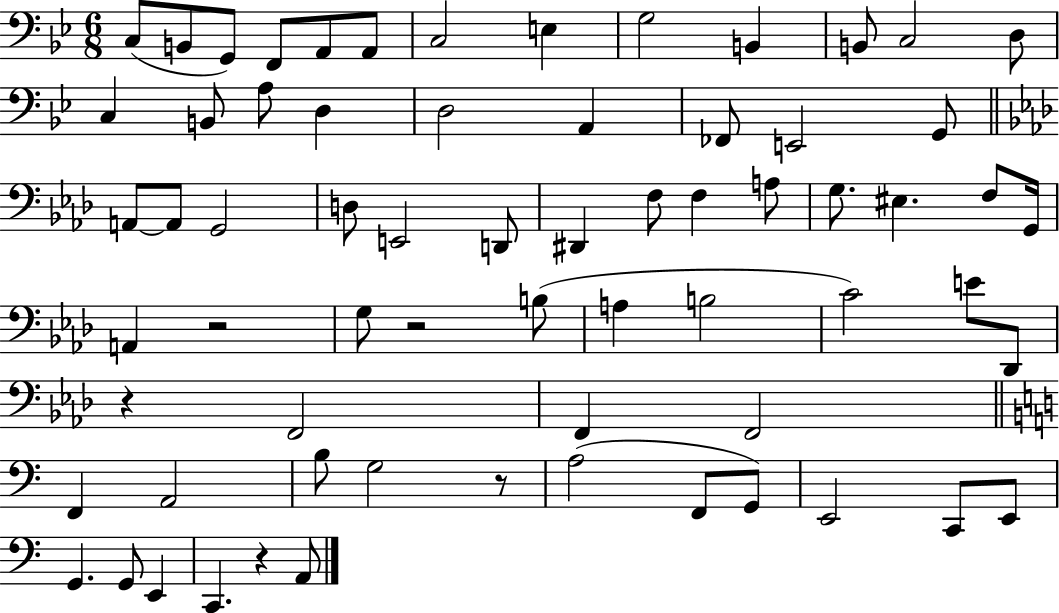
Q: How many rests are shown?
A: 5